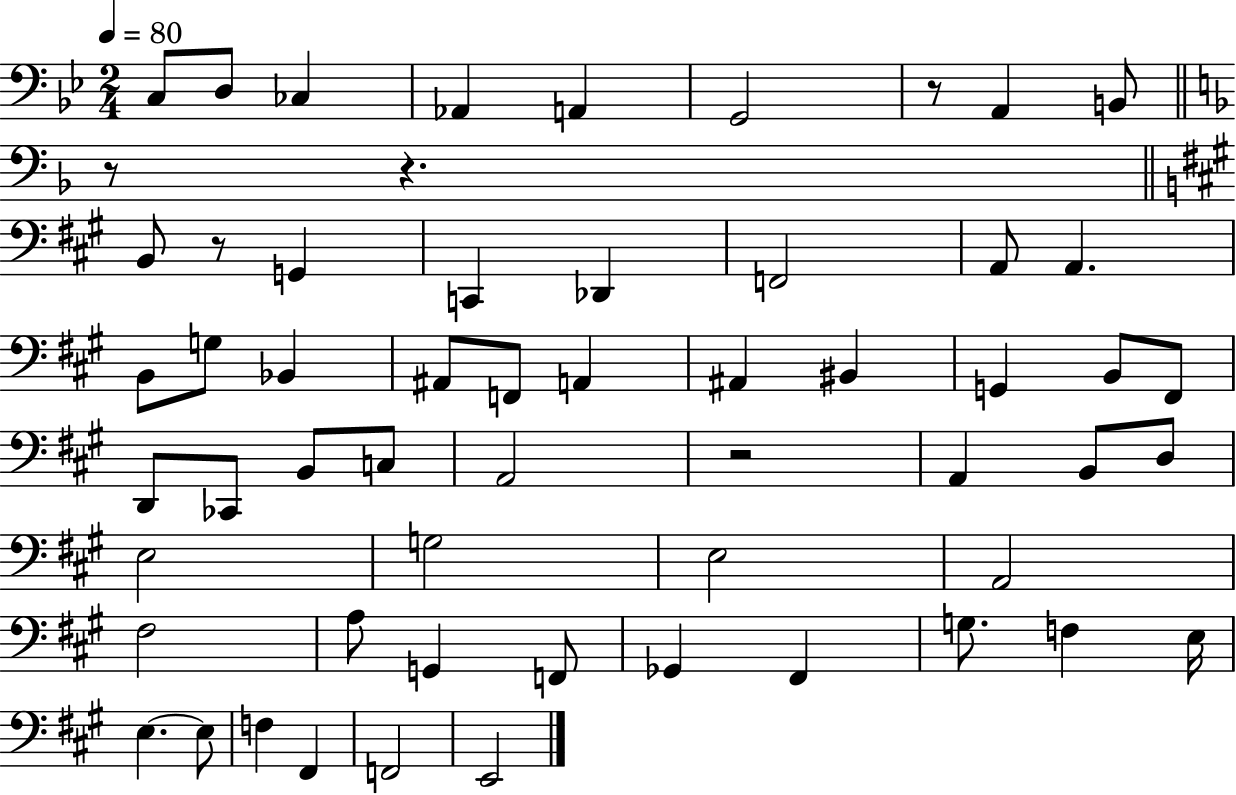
C3/e D3/e Cb3/q Ab2/q A2/q G2/h R/e A2/q B2/e R/e R/q. B2/e R/e G2/q C2/q Db2/q F2/h A2/e A2/q. B2/e G3/e Bb2/q A#2/e F2/e A2/q A#2/q B#2/q G2/q B2/e F#2/e D2/e Cb2/e B2/e C3/e A2/h R/h A2/q B2/e D3/e E3/h G3/h E3/h A2/h F#3/h A3/e G2/q F2/e Gb2/q F#2/q G3/e. F3/q E3/s E3/q. E3/e F3/q F#2/q F2/h E2/h